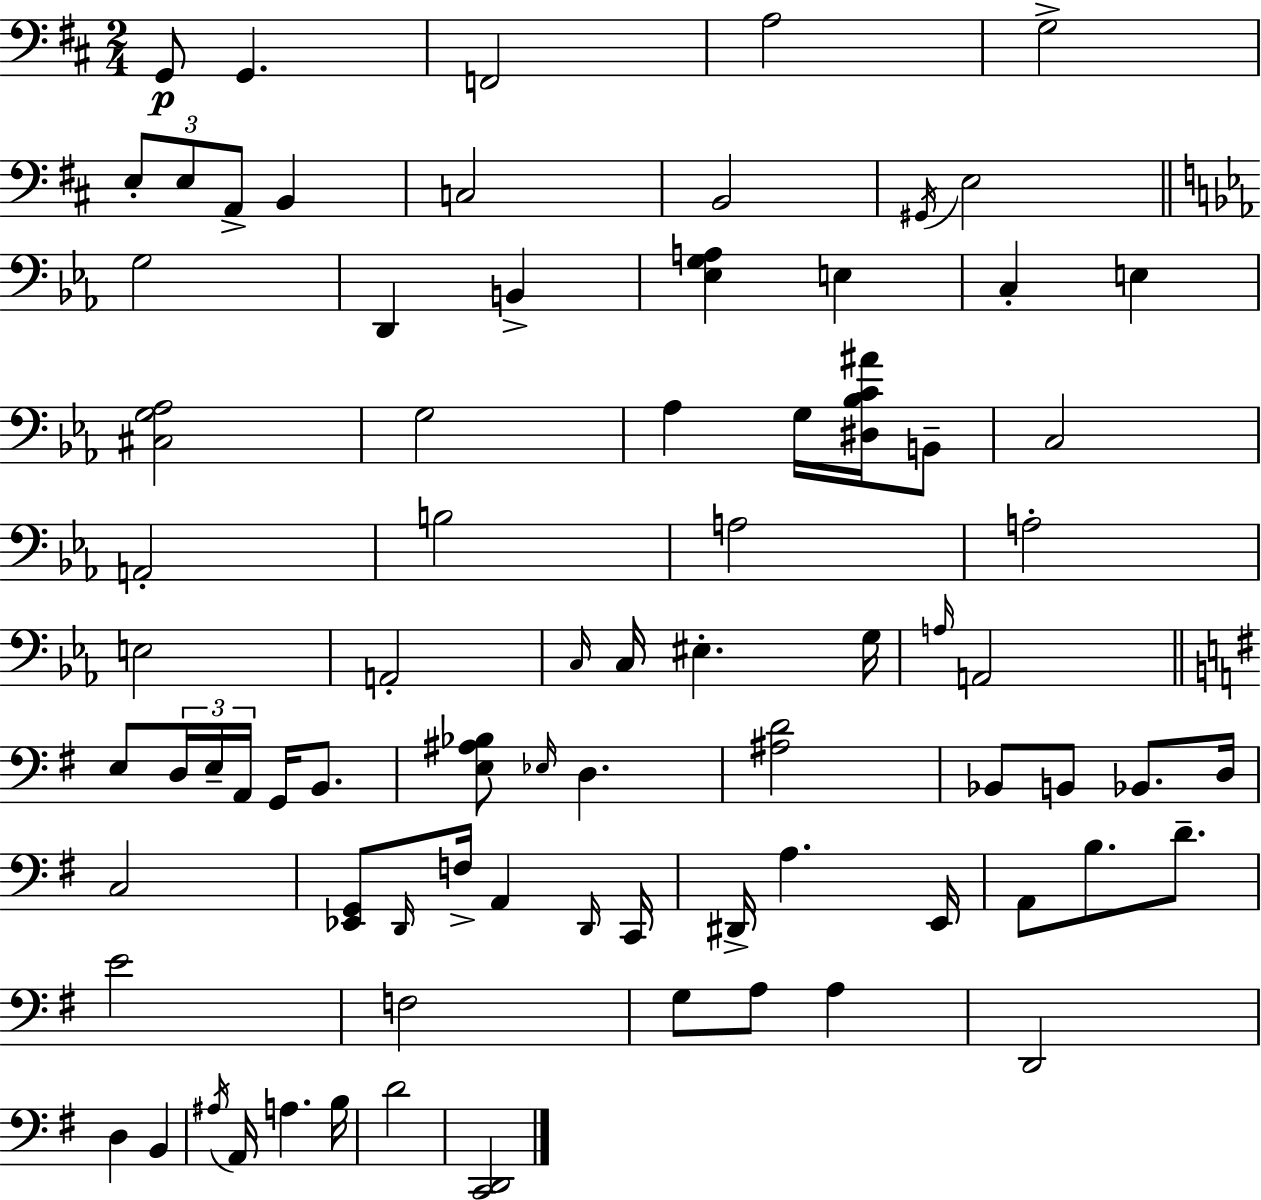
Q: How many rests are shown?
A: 0